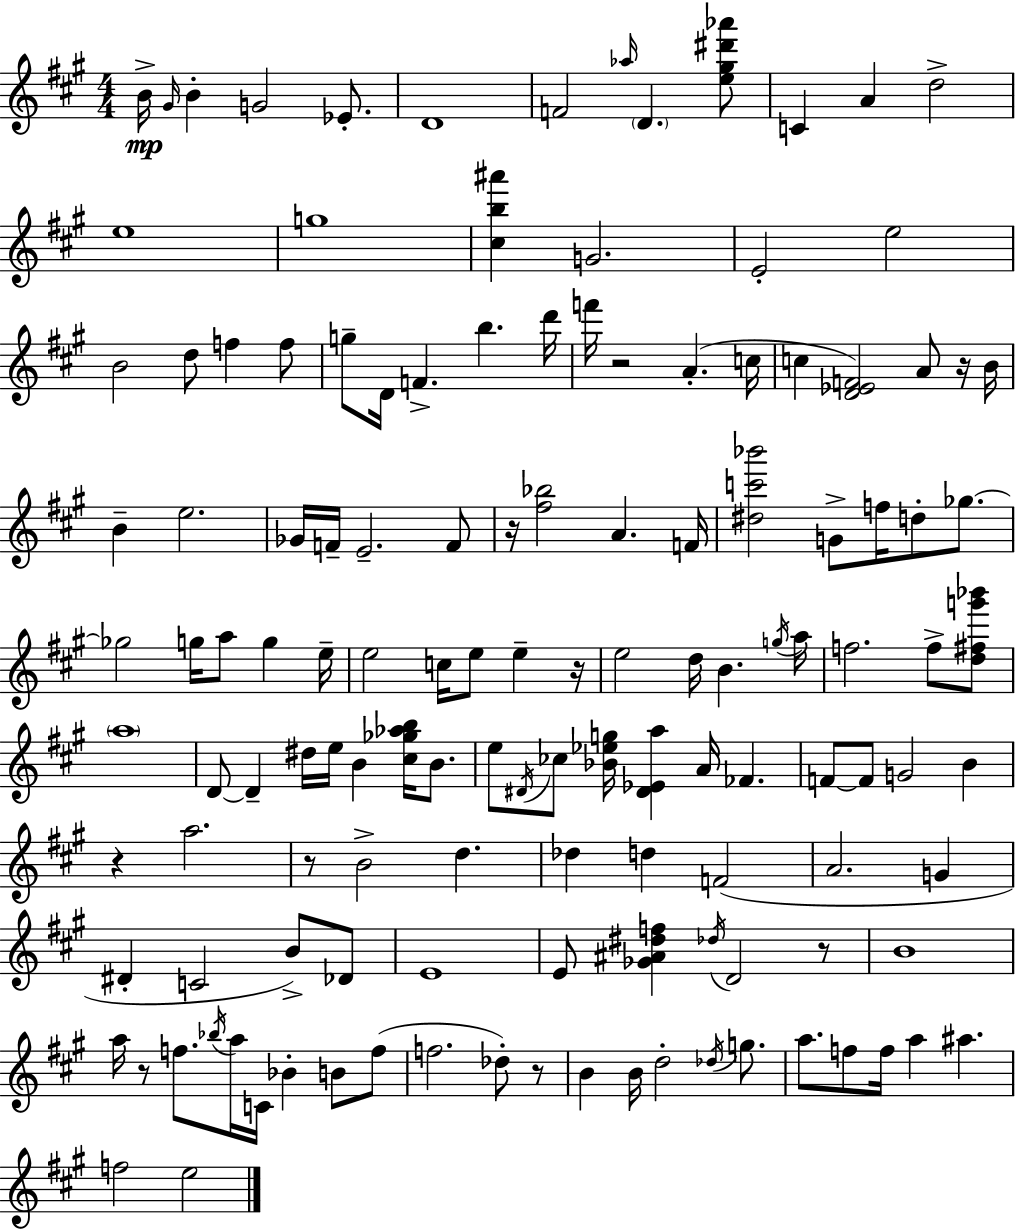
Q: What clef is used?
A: treble